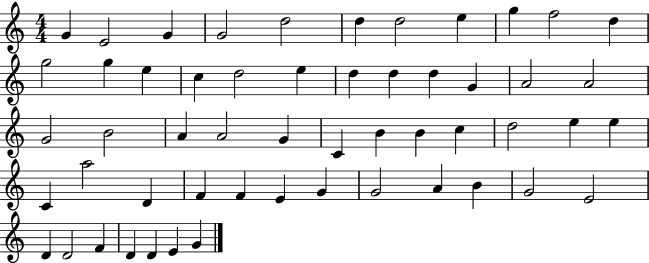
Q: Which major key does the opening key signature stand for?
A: C major